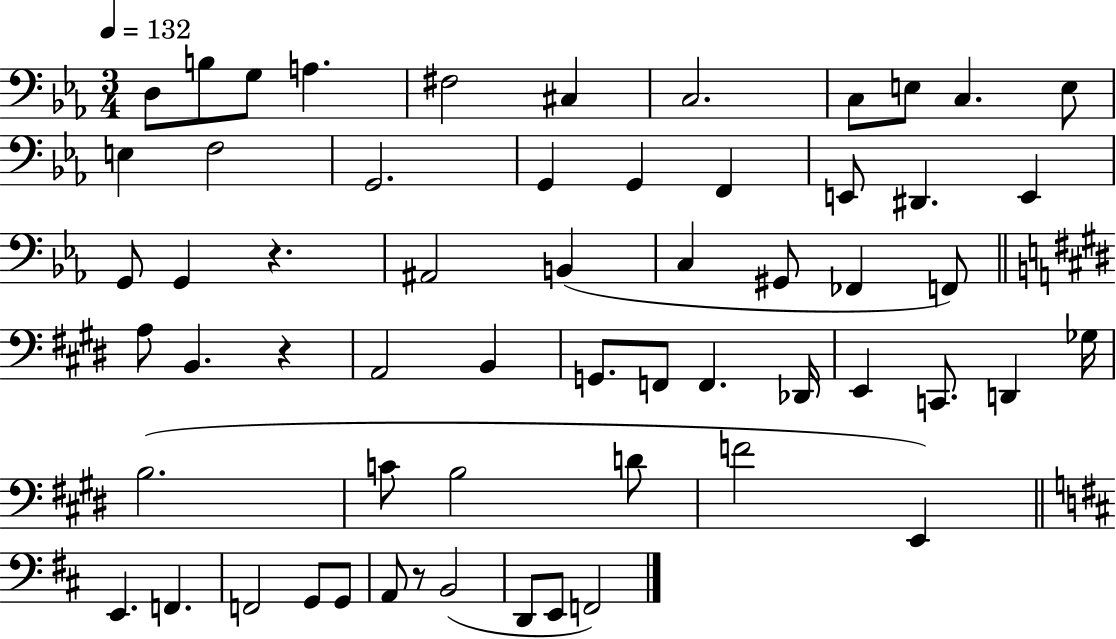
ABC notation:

X:1
T:
M:3/4
L:1/8
Q:1/4=132
K:Eb clef=bass
D, =B, G, =A,3 | ^F,4 ^C,2 | C,6 | C, =E, C,3 =E, |
=E,2 F,4 | G,,6 | G,,2 G,,2 F,,2 | =E,, ^D,,3 =E,,2 |
G,, G,,2 z3 | ^A,,4 (=B,,2 | C,2 ^G,, _F,,2 =F,,) ||
K:E clef=bass
A, B,,3 z2 | A,,4 B,,2 | =G,,3/2 =F,, =F,,3 _D,,/2 | E,,2 =C,,3/2 =D,,2 _G,/2 |
(B,6 | =C B,4 =D | =F4 E,,2) ||
K:Bm clef=bass
E,,3 =F,,3 | =F,,4 G,, G,, | A,, z (B,,4 | D,, E,, =F,,4) |]